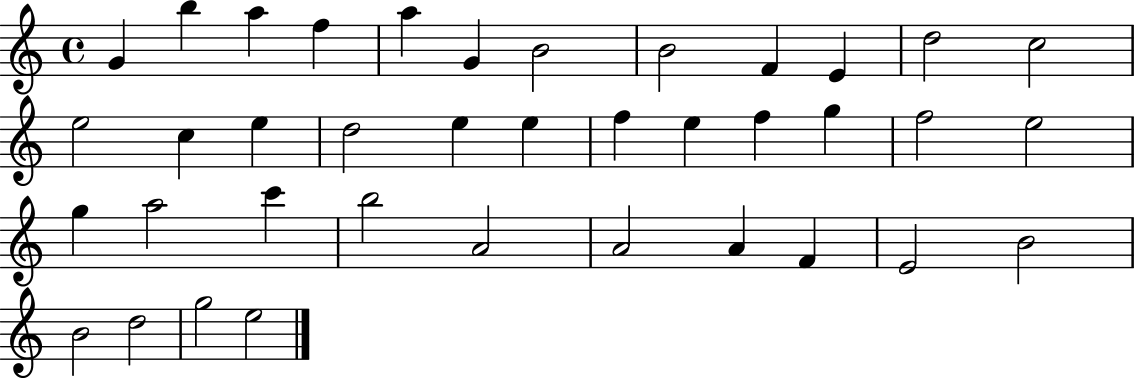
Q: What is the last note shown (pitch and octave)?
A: E5